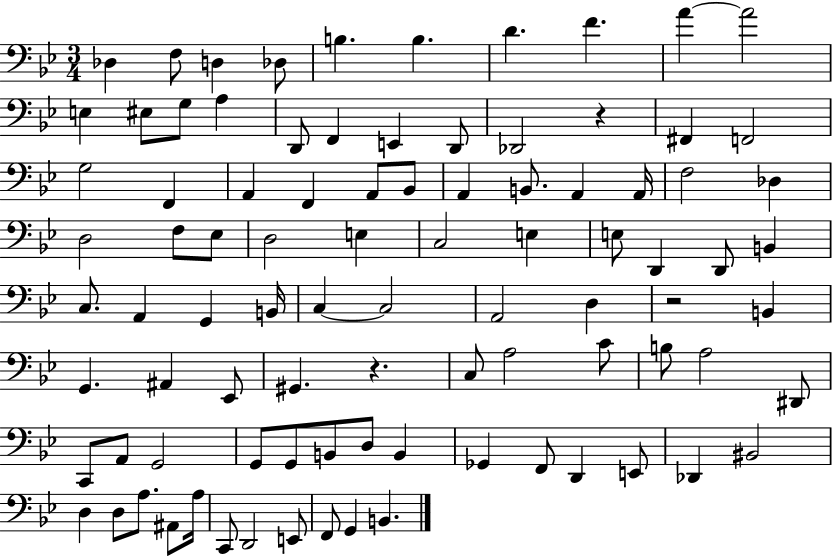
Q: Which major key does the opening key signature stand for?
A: Bb major